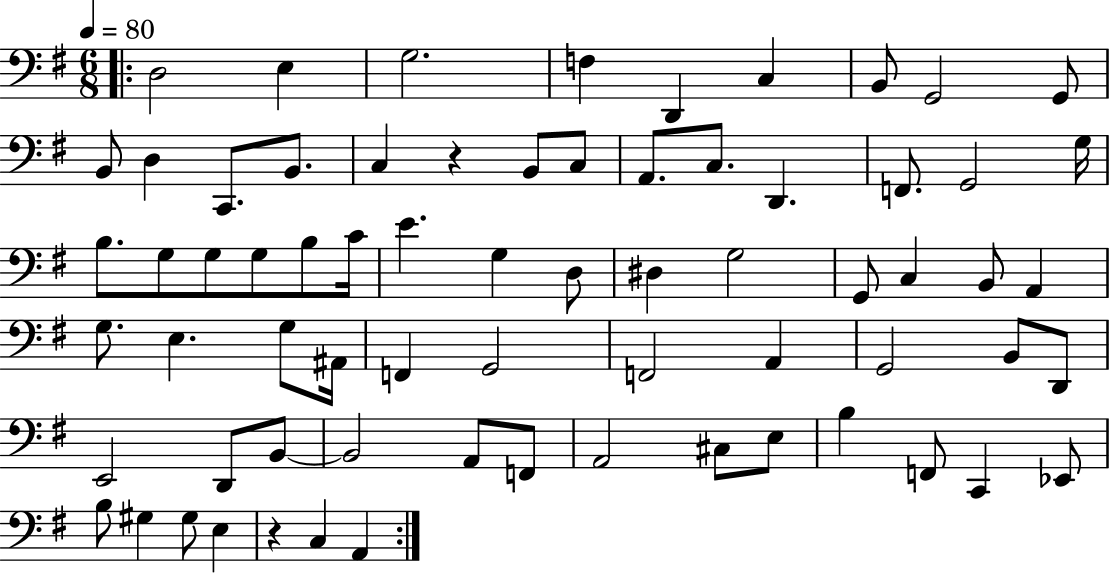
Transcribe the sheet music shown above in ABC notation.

X:1
T:
M:6/8
L:1/8
Q:1/4=80
K:G clef=bass
|: D,4 E,2 | G,6 | =F,2 D,,2 C,2 | B,, G,,4 G,, |
B,, D,2 C,,3/2 B,,3/2 | C,2 z2 B,, C, | A,,3/2 C,3/2 D,,3 | =F,,3/2 G,,4 G,/2 |
B,3/2 G, G, G, B, C/2 | E3 G,2 D, | ^D,2 G,4 | G,, C,2 B,, A,,2 |
G,3/2 E,3 G, ^A,,/2 | =F,,2 G,,4 | =F,,4 A,,2 | G,,4 B,, D,, |
E,,4 D,, B,,- | B,,4 A,, =F,, | A,,4 ^C, E, | B,2 =F,, C,,2 _E,, |
B, ^G,2 ^G, E,2 | z2 C,2 A,,2 :|